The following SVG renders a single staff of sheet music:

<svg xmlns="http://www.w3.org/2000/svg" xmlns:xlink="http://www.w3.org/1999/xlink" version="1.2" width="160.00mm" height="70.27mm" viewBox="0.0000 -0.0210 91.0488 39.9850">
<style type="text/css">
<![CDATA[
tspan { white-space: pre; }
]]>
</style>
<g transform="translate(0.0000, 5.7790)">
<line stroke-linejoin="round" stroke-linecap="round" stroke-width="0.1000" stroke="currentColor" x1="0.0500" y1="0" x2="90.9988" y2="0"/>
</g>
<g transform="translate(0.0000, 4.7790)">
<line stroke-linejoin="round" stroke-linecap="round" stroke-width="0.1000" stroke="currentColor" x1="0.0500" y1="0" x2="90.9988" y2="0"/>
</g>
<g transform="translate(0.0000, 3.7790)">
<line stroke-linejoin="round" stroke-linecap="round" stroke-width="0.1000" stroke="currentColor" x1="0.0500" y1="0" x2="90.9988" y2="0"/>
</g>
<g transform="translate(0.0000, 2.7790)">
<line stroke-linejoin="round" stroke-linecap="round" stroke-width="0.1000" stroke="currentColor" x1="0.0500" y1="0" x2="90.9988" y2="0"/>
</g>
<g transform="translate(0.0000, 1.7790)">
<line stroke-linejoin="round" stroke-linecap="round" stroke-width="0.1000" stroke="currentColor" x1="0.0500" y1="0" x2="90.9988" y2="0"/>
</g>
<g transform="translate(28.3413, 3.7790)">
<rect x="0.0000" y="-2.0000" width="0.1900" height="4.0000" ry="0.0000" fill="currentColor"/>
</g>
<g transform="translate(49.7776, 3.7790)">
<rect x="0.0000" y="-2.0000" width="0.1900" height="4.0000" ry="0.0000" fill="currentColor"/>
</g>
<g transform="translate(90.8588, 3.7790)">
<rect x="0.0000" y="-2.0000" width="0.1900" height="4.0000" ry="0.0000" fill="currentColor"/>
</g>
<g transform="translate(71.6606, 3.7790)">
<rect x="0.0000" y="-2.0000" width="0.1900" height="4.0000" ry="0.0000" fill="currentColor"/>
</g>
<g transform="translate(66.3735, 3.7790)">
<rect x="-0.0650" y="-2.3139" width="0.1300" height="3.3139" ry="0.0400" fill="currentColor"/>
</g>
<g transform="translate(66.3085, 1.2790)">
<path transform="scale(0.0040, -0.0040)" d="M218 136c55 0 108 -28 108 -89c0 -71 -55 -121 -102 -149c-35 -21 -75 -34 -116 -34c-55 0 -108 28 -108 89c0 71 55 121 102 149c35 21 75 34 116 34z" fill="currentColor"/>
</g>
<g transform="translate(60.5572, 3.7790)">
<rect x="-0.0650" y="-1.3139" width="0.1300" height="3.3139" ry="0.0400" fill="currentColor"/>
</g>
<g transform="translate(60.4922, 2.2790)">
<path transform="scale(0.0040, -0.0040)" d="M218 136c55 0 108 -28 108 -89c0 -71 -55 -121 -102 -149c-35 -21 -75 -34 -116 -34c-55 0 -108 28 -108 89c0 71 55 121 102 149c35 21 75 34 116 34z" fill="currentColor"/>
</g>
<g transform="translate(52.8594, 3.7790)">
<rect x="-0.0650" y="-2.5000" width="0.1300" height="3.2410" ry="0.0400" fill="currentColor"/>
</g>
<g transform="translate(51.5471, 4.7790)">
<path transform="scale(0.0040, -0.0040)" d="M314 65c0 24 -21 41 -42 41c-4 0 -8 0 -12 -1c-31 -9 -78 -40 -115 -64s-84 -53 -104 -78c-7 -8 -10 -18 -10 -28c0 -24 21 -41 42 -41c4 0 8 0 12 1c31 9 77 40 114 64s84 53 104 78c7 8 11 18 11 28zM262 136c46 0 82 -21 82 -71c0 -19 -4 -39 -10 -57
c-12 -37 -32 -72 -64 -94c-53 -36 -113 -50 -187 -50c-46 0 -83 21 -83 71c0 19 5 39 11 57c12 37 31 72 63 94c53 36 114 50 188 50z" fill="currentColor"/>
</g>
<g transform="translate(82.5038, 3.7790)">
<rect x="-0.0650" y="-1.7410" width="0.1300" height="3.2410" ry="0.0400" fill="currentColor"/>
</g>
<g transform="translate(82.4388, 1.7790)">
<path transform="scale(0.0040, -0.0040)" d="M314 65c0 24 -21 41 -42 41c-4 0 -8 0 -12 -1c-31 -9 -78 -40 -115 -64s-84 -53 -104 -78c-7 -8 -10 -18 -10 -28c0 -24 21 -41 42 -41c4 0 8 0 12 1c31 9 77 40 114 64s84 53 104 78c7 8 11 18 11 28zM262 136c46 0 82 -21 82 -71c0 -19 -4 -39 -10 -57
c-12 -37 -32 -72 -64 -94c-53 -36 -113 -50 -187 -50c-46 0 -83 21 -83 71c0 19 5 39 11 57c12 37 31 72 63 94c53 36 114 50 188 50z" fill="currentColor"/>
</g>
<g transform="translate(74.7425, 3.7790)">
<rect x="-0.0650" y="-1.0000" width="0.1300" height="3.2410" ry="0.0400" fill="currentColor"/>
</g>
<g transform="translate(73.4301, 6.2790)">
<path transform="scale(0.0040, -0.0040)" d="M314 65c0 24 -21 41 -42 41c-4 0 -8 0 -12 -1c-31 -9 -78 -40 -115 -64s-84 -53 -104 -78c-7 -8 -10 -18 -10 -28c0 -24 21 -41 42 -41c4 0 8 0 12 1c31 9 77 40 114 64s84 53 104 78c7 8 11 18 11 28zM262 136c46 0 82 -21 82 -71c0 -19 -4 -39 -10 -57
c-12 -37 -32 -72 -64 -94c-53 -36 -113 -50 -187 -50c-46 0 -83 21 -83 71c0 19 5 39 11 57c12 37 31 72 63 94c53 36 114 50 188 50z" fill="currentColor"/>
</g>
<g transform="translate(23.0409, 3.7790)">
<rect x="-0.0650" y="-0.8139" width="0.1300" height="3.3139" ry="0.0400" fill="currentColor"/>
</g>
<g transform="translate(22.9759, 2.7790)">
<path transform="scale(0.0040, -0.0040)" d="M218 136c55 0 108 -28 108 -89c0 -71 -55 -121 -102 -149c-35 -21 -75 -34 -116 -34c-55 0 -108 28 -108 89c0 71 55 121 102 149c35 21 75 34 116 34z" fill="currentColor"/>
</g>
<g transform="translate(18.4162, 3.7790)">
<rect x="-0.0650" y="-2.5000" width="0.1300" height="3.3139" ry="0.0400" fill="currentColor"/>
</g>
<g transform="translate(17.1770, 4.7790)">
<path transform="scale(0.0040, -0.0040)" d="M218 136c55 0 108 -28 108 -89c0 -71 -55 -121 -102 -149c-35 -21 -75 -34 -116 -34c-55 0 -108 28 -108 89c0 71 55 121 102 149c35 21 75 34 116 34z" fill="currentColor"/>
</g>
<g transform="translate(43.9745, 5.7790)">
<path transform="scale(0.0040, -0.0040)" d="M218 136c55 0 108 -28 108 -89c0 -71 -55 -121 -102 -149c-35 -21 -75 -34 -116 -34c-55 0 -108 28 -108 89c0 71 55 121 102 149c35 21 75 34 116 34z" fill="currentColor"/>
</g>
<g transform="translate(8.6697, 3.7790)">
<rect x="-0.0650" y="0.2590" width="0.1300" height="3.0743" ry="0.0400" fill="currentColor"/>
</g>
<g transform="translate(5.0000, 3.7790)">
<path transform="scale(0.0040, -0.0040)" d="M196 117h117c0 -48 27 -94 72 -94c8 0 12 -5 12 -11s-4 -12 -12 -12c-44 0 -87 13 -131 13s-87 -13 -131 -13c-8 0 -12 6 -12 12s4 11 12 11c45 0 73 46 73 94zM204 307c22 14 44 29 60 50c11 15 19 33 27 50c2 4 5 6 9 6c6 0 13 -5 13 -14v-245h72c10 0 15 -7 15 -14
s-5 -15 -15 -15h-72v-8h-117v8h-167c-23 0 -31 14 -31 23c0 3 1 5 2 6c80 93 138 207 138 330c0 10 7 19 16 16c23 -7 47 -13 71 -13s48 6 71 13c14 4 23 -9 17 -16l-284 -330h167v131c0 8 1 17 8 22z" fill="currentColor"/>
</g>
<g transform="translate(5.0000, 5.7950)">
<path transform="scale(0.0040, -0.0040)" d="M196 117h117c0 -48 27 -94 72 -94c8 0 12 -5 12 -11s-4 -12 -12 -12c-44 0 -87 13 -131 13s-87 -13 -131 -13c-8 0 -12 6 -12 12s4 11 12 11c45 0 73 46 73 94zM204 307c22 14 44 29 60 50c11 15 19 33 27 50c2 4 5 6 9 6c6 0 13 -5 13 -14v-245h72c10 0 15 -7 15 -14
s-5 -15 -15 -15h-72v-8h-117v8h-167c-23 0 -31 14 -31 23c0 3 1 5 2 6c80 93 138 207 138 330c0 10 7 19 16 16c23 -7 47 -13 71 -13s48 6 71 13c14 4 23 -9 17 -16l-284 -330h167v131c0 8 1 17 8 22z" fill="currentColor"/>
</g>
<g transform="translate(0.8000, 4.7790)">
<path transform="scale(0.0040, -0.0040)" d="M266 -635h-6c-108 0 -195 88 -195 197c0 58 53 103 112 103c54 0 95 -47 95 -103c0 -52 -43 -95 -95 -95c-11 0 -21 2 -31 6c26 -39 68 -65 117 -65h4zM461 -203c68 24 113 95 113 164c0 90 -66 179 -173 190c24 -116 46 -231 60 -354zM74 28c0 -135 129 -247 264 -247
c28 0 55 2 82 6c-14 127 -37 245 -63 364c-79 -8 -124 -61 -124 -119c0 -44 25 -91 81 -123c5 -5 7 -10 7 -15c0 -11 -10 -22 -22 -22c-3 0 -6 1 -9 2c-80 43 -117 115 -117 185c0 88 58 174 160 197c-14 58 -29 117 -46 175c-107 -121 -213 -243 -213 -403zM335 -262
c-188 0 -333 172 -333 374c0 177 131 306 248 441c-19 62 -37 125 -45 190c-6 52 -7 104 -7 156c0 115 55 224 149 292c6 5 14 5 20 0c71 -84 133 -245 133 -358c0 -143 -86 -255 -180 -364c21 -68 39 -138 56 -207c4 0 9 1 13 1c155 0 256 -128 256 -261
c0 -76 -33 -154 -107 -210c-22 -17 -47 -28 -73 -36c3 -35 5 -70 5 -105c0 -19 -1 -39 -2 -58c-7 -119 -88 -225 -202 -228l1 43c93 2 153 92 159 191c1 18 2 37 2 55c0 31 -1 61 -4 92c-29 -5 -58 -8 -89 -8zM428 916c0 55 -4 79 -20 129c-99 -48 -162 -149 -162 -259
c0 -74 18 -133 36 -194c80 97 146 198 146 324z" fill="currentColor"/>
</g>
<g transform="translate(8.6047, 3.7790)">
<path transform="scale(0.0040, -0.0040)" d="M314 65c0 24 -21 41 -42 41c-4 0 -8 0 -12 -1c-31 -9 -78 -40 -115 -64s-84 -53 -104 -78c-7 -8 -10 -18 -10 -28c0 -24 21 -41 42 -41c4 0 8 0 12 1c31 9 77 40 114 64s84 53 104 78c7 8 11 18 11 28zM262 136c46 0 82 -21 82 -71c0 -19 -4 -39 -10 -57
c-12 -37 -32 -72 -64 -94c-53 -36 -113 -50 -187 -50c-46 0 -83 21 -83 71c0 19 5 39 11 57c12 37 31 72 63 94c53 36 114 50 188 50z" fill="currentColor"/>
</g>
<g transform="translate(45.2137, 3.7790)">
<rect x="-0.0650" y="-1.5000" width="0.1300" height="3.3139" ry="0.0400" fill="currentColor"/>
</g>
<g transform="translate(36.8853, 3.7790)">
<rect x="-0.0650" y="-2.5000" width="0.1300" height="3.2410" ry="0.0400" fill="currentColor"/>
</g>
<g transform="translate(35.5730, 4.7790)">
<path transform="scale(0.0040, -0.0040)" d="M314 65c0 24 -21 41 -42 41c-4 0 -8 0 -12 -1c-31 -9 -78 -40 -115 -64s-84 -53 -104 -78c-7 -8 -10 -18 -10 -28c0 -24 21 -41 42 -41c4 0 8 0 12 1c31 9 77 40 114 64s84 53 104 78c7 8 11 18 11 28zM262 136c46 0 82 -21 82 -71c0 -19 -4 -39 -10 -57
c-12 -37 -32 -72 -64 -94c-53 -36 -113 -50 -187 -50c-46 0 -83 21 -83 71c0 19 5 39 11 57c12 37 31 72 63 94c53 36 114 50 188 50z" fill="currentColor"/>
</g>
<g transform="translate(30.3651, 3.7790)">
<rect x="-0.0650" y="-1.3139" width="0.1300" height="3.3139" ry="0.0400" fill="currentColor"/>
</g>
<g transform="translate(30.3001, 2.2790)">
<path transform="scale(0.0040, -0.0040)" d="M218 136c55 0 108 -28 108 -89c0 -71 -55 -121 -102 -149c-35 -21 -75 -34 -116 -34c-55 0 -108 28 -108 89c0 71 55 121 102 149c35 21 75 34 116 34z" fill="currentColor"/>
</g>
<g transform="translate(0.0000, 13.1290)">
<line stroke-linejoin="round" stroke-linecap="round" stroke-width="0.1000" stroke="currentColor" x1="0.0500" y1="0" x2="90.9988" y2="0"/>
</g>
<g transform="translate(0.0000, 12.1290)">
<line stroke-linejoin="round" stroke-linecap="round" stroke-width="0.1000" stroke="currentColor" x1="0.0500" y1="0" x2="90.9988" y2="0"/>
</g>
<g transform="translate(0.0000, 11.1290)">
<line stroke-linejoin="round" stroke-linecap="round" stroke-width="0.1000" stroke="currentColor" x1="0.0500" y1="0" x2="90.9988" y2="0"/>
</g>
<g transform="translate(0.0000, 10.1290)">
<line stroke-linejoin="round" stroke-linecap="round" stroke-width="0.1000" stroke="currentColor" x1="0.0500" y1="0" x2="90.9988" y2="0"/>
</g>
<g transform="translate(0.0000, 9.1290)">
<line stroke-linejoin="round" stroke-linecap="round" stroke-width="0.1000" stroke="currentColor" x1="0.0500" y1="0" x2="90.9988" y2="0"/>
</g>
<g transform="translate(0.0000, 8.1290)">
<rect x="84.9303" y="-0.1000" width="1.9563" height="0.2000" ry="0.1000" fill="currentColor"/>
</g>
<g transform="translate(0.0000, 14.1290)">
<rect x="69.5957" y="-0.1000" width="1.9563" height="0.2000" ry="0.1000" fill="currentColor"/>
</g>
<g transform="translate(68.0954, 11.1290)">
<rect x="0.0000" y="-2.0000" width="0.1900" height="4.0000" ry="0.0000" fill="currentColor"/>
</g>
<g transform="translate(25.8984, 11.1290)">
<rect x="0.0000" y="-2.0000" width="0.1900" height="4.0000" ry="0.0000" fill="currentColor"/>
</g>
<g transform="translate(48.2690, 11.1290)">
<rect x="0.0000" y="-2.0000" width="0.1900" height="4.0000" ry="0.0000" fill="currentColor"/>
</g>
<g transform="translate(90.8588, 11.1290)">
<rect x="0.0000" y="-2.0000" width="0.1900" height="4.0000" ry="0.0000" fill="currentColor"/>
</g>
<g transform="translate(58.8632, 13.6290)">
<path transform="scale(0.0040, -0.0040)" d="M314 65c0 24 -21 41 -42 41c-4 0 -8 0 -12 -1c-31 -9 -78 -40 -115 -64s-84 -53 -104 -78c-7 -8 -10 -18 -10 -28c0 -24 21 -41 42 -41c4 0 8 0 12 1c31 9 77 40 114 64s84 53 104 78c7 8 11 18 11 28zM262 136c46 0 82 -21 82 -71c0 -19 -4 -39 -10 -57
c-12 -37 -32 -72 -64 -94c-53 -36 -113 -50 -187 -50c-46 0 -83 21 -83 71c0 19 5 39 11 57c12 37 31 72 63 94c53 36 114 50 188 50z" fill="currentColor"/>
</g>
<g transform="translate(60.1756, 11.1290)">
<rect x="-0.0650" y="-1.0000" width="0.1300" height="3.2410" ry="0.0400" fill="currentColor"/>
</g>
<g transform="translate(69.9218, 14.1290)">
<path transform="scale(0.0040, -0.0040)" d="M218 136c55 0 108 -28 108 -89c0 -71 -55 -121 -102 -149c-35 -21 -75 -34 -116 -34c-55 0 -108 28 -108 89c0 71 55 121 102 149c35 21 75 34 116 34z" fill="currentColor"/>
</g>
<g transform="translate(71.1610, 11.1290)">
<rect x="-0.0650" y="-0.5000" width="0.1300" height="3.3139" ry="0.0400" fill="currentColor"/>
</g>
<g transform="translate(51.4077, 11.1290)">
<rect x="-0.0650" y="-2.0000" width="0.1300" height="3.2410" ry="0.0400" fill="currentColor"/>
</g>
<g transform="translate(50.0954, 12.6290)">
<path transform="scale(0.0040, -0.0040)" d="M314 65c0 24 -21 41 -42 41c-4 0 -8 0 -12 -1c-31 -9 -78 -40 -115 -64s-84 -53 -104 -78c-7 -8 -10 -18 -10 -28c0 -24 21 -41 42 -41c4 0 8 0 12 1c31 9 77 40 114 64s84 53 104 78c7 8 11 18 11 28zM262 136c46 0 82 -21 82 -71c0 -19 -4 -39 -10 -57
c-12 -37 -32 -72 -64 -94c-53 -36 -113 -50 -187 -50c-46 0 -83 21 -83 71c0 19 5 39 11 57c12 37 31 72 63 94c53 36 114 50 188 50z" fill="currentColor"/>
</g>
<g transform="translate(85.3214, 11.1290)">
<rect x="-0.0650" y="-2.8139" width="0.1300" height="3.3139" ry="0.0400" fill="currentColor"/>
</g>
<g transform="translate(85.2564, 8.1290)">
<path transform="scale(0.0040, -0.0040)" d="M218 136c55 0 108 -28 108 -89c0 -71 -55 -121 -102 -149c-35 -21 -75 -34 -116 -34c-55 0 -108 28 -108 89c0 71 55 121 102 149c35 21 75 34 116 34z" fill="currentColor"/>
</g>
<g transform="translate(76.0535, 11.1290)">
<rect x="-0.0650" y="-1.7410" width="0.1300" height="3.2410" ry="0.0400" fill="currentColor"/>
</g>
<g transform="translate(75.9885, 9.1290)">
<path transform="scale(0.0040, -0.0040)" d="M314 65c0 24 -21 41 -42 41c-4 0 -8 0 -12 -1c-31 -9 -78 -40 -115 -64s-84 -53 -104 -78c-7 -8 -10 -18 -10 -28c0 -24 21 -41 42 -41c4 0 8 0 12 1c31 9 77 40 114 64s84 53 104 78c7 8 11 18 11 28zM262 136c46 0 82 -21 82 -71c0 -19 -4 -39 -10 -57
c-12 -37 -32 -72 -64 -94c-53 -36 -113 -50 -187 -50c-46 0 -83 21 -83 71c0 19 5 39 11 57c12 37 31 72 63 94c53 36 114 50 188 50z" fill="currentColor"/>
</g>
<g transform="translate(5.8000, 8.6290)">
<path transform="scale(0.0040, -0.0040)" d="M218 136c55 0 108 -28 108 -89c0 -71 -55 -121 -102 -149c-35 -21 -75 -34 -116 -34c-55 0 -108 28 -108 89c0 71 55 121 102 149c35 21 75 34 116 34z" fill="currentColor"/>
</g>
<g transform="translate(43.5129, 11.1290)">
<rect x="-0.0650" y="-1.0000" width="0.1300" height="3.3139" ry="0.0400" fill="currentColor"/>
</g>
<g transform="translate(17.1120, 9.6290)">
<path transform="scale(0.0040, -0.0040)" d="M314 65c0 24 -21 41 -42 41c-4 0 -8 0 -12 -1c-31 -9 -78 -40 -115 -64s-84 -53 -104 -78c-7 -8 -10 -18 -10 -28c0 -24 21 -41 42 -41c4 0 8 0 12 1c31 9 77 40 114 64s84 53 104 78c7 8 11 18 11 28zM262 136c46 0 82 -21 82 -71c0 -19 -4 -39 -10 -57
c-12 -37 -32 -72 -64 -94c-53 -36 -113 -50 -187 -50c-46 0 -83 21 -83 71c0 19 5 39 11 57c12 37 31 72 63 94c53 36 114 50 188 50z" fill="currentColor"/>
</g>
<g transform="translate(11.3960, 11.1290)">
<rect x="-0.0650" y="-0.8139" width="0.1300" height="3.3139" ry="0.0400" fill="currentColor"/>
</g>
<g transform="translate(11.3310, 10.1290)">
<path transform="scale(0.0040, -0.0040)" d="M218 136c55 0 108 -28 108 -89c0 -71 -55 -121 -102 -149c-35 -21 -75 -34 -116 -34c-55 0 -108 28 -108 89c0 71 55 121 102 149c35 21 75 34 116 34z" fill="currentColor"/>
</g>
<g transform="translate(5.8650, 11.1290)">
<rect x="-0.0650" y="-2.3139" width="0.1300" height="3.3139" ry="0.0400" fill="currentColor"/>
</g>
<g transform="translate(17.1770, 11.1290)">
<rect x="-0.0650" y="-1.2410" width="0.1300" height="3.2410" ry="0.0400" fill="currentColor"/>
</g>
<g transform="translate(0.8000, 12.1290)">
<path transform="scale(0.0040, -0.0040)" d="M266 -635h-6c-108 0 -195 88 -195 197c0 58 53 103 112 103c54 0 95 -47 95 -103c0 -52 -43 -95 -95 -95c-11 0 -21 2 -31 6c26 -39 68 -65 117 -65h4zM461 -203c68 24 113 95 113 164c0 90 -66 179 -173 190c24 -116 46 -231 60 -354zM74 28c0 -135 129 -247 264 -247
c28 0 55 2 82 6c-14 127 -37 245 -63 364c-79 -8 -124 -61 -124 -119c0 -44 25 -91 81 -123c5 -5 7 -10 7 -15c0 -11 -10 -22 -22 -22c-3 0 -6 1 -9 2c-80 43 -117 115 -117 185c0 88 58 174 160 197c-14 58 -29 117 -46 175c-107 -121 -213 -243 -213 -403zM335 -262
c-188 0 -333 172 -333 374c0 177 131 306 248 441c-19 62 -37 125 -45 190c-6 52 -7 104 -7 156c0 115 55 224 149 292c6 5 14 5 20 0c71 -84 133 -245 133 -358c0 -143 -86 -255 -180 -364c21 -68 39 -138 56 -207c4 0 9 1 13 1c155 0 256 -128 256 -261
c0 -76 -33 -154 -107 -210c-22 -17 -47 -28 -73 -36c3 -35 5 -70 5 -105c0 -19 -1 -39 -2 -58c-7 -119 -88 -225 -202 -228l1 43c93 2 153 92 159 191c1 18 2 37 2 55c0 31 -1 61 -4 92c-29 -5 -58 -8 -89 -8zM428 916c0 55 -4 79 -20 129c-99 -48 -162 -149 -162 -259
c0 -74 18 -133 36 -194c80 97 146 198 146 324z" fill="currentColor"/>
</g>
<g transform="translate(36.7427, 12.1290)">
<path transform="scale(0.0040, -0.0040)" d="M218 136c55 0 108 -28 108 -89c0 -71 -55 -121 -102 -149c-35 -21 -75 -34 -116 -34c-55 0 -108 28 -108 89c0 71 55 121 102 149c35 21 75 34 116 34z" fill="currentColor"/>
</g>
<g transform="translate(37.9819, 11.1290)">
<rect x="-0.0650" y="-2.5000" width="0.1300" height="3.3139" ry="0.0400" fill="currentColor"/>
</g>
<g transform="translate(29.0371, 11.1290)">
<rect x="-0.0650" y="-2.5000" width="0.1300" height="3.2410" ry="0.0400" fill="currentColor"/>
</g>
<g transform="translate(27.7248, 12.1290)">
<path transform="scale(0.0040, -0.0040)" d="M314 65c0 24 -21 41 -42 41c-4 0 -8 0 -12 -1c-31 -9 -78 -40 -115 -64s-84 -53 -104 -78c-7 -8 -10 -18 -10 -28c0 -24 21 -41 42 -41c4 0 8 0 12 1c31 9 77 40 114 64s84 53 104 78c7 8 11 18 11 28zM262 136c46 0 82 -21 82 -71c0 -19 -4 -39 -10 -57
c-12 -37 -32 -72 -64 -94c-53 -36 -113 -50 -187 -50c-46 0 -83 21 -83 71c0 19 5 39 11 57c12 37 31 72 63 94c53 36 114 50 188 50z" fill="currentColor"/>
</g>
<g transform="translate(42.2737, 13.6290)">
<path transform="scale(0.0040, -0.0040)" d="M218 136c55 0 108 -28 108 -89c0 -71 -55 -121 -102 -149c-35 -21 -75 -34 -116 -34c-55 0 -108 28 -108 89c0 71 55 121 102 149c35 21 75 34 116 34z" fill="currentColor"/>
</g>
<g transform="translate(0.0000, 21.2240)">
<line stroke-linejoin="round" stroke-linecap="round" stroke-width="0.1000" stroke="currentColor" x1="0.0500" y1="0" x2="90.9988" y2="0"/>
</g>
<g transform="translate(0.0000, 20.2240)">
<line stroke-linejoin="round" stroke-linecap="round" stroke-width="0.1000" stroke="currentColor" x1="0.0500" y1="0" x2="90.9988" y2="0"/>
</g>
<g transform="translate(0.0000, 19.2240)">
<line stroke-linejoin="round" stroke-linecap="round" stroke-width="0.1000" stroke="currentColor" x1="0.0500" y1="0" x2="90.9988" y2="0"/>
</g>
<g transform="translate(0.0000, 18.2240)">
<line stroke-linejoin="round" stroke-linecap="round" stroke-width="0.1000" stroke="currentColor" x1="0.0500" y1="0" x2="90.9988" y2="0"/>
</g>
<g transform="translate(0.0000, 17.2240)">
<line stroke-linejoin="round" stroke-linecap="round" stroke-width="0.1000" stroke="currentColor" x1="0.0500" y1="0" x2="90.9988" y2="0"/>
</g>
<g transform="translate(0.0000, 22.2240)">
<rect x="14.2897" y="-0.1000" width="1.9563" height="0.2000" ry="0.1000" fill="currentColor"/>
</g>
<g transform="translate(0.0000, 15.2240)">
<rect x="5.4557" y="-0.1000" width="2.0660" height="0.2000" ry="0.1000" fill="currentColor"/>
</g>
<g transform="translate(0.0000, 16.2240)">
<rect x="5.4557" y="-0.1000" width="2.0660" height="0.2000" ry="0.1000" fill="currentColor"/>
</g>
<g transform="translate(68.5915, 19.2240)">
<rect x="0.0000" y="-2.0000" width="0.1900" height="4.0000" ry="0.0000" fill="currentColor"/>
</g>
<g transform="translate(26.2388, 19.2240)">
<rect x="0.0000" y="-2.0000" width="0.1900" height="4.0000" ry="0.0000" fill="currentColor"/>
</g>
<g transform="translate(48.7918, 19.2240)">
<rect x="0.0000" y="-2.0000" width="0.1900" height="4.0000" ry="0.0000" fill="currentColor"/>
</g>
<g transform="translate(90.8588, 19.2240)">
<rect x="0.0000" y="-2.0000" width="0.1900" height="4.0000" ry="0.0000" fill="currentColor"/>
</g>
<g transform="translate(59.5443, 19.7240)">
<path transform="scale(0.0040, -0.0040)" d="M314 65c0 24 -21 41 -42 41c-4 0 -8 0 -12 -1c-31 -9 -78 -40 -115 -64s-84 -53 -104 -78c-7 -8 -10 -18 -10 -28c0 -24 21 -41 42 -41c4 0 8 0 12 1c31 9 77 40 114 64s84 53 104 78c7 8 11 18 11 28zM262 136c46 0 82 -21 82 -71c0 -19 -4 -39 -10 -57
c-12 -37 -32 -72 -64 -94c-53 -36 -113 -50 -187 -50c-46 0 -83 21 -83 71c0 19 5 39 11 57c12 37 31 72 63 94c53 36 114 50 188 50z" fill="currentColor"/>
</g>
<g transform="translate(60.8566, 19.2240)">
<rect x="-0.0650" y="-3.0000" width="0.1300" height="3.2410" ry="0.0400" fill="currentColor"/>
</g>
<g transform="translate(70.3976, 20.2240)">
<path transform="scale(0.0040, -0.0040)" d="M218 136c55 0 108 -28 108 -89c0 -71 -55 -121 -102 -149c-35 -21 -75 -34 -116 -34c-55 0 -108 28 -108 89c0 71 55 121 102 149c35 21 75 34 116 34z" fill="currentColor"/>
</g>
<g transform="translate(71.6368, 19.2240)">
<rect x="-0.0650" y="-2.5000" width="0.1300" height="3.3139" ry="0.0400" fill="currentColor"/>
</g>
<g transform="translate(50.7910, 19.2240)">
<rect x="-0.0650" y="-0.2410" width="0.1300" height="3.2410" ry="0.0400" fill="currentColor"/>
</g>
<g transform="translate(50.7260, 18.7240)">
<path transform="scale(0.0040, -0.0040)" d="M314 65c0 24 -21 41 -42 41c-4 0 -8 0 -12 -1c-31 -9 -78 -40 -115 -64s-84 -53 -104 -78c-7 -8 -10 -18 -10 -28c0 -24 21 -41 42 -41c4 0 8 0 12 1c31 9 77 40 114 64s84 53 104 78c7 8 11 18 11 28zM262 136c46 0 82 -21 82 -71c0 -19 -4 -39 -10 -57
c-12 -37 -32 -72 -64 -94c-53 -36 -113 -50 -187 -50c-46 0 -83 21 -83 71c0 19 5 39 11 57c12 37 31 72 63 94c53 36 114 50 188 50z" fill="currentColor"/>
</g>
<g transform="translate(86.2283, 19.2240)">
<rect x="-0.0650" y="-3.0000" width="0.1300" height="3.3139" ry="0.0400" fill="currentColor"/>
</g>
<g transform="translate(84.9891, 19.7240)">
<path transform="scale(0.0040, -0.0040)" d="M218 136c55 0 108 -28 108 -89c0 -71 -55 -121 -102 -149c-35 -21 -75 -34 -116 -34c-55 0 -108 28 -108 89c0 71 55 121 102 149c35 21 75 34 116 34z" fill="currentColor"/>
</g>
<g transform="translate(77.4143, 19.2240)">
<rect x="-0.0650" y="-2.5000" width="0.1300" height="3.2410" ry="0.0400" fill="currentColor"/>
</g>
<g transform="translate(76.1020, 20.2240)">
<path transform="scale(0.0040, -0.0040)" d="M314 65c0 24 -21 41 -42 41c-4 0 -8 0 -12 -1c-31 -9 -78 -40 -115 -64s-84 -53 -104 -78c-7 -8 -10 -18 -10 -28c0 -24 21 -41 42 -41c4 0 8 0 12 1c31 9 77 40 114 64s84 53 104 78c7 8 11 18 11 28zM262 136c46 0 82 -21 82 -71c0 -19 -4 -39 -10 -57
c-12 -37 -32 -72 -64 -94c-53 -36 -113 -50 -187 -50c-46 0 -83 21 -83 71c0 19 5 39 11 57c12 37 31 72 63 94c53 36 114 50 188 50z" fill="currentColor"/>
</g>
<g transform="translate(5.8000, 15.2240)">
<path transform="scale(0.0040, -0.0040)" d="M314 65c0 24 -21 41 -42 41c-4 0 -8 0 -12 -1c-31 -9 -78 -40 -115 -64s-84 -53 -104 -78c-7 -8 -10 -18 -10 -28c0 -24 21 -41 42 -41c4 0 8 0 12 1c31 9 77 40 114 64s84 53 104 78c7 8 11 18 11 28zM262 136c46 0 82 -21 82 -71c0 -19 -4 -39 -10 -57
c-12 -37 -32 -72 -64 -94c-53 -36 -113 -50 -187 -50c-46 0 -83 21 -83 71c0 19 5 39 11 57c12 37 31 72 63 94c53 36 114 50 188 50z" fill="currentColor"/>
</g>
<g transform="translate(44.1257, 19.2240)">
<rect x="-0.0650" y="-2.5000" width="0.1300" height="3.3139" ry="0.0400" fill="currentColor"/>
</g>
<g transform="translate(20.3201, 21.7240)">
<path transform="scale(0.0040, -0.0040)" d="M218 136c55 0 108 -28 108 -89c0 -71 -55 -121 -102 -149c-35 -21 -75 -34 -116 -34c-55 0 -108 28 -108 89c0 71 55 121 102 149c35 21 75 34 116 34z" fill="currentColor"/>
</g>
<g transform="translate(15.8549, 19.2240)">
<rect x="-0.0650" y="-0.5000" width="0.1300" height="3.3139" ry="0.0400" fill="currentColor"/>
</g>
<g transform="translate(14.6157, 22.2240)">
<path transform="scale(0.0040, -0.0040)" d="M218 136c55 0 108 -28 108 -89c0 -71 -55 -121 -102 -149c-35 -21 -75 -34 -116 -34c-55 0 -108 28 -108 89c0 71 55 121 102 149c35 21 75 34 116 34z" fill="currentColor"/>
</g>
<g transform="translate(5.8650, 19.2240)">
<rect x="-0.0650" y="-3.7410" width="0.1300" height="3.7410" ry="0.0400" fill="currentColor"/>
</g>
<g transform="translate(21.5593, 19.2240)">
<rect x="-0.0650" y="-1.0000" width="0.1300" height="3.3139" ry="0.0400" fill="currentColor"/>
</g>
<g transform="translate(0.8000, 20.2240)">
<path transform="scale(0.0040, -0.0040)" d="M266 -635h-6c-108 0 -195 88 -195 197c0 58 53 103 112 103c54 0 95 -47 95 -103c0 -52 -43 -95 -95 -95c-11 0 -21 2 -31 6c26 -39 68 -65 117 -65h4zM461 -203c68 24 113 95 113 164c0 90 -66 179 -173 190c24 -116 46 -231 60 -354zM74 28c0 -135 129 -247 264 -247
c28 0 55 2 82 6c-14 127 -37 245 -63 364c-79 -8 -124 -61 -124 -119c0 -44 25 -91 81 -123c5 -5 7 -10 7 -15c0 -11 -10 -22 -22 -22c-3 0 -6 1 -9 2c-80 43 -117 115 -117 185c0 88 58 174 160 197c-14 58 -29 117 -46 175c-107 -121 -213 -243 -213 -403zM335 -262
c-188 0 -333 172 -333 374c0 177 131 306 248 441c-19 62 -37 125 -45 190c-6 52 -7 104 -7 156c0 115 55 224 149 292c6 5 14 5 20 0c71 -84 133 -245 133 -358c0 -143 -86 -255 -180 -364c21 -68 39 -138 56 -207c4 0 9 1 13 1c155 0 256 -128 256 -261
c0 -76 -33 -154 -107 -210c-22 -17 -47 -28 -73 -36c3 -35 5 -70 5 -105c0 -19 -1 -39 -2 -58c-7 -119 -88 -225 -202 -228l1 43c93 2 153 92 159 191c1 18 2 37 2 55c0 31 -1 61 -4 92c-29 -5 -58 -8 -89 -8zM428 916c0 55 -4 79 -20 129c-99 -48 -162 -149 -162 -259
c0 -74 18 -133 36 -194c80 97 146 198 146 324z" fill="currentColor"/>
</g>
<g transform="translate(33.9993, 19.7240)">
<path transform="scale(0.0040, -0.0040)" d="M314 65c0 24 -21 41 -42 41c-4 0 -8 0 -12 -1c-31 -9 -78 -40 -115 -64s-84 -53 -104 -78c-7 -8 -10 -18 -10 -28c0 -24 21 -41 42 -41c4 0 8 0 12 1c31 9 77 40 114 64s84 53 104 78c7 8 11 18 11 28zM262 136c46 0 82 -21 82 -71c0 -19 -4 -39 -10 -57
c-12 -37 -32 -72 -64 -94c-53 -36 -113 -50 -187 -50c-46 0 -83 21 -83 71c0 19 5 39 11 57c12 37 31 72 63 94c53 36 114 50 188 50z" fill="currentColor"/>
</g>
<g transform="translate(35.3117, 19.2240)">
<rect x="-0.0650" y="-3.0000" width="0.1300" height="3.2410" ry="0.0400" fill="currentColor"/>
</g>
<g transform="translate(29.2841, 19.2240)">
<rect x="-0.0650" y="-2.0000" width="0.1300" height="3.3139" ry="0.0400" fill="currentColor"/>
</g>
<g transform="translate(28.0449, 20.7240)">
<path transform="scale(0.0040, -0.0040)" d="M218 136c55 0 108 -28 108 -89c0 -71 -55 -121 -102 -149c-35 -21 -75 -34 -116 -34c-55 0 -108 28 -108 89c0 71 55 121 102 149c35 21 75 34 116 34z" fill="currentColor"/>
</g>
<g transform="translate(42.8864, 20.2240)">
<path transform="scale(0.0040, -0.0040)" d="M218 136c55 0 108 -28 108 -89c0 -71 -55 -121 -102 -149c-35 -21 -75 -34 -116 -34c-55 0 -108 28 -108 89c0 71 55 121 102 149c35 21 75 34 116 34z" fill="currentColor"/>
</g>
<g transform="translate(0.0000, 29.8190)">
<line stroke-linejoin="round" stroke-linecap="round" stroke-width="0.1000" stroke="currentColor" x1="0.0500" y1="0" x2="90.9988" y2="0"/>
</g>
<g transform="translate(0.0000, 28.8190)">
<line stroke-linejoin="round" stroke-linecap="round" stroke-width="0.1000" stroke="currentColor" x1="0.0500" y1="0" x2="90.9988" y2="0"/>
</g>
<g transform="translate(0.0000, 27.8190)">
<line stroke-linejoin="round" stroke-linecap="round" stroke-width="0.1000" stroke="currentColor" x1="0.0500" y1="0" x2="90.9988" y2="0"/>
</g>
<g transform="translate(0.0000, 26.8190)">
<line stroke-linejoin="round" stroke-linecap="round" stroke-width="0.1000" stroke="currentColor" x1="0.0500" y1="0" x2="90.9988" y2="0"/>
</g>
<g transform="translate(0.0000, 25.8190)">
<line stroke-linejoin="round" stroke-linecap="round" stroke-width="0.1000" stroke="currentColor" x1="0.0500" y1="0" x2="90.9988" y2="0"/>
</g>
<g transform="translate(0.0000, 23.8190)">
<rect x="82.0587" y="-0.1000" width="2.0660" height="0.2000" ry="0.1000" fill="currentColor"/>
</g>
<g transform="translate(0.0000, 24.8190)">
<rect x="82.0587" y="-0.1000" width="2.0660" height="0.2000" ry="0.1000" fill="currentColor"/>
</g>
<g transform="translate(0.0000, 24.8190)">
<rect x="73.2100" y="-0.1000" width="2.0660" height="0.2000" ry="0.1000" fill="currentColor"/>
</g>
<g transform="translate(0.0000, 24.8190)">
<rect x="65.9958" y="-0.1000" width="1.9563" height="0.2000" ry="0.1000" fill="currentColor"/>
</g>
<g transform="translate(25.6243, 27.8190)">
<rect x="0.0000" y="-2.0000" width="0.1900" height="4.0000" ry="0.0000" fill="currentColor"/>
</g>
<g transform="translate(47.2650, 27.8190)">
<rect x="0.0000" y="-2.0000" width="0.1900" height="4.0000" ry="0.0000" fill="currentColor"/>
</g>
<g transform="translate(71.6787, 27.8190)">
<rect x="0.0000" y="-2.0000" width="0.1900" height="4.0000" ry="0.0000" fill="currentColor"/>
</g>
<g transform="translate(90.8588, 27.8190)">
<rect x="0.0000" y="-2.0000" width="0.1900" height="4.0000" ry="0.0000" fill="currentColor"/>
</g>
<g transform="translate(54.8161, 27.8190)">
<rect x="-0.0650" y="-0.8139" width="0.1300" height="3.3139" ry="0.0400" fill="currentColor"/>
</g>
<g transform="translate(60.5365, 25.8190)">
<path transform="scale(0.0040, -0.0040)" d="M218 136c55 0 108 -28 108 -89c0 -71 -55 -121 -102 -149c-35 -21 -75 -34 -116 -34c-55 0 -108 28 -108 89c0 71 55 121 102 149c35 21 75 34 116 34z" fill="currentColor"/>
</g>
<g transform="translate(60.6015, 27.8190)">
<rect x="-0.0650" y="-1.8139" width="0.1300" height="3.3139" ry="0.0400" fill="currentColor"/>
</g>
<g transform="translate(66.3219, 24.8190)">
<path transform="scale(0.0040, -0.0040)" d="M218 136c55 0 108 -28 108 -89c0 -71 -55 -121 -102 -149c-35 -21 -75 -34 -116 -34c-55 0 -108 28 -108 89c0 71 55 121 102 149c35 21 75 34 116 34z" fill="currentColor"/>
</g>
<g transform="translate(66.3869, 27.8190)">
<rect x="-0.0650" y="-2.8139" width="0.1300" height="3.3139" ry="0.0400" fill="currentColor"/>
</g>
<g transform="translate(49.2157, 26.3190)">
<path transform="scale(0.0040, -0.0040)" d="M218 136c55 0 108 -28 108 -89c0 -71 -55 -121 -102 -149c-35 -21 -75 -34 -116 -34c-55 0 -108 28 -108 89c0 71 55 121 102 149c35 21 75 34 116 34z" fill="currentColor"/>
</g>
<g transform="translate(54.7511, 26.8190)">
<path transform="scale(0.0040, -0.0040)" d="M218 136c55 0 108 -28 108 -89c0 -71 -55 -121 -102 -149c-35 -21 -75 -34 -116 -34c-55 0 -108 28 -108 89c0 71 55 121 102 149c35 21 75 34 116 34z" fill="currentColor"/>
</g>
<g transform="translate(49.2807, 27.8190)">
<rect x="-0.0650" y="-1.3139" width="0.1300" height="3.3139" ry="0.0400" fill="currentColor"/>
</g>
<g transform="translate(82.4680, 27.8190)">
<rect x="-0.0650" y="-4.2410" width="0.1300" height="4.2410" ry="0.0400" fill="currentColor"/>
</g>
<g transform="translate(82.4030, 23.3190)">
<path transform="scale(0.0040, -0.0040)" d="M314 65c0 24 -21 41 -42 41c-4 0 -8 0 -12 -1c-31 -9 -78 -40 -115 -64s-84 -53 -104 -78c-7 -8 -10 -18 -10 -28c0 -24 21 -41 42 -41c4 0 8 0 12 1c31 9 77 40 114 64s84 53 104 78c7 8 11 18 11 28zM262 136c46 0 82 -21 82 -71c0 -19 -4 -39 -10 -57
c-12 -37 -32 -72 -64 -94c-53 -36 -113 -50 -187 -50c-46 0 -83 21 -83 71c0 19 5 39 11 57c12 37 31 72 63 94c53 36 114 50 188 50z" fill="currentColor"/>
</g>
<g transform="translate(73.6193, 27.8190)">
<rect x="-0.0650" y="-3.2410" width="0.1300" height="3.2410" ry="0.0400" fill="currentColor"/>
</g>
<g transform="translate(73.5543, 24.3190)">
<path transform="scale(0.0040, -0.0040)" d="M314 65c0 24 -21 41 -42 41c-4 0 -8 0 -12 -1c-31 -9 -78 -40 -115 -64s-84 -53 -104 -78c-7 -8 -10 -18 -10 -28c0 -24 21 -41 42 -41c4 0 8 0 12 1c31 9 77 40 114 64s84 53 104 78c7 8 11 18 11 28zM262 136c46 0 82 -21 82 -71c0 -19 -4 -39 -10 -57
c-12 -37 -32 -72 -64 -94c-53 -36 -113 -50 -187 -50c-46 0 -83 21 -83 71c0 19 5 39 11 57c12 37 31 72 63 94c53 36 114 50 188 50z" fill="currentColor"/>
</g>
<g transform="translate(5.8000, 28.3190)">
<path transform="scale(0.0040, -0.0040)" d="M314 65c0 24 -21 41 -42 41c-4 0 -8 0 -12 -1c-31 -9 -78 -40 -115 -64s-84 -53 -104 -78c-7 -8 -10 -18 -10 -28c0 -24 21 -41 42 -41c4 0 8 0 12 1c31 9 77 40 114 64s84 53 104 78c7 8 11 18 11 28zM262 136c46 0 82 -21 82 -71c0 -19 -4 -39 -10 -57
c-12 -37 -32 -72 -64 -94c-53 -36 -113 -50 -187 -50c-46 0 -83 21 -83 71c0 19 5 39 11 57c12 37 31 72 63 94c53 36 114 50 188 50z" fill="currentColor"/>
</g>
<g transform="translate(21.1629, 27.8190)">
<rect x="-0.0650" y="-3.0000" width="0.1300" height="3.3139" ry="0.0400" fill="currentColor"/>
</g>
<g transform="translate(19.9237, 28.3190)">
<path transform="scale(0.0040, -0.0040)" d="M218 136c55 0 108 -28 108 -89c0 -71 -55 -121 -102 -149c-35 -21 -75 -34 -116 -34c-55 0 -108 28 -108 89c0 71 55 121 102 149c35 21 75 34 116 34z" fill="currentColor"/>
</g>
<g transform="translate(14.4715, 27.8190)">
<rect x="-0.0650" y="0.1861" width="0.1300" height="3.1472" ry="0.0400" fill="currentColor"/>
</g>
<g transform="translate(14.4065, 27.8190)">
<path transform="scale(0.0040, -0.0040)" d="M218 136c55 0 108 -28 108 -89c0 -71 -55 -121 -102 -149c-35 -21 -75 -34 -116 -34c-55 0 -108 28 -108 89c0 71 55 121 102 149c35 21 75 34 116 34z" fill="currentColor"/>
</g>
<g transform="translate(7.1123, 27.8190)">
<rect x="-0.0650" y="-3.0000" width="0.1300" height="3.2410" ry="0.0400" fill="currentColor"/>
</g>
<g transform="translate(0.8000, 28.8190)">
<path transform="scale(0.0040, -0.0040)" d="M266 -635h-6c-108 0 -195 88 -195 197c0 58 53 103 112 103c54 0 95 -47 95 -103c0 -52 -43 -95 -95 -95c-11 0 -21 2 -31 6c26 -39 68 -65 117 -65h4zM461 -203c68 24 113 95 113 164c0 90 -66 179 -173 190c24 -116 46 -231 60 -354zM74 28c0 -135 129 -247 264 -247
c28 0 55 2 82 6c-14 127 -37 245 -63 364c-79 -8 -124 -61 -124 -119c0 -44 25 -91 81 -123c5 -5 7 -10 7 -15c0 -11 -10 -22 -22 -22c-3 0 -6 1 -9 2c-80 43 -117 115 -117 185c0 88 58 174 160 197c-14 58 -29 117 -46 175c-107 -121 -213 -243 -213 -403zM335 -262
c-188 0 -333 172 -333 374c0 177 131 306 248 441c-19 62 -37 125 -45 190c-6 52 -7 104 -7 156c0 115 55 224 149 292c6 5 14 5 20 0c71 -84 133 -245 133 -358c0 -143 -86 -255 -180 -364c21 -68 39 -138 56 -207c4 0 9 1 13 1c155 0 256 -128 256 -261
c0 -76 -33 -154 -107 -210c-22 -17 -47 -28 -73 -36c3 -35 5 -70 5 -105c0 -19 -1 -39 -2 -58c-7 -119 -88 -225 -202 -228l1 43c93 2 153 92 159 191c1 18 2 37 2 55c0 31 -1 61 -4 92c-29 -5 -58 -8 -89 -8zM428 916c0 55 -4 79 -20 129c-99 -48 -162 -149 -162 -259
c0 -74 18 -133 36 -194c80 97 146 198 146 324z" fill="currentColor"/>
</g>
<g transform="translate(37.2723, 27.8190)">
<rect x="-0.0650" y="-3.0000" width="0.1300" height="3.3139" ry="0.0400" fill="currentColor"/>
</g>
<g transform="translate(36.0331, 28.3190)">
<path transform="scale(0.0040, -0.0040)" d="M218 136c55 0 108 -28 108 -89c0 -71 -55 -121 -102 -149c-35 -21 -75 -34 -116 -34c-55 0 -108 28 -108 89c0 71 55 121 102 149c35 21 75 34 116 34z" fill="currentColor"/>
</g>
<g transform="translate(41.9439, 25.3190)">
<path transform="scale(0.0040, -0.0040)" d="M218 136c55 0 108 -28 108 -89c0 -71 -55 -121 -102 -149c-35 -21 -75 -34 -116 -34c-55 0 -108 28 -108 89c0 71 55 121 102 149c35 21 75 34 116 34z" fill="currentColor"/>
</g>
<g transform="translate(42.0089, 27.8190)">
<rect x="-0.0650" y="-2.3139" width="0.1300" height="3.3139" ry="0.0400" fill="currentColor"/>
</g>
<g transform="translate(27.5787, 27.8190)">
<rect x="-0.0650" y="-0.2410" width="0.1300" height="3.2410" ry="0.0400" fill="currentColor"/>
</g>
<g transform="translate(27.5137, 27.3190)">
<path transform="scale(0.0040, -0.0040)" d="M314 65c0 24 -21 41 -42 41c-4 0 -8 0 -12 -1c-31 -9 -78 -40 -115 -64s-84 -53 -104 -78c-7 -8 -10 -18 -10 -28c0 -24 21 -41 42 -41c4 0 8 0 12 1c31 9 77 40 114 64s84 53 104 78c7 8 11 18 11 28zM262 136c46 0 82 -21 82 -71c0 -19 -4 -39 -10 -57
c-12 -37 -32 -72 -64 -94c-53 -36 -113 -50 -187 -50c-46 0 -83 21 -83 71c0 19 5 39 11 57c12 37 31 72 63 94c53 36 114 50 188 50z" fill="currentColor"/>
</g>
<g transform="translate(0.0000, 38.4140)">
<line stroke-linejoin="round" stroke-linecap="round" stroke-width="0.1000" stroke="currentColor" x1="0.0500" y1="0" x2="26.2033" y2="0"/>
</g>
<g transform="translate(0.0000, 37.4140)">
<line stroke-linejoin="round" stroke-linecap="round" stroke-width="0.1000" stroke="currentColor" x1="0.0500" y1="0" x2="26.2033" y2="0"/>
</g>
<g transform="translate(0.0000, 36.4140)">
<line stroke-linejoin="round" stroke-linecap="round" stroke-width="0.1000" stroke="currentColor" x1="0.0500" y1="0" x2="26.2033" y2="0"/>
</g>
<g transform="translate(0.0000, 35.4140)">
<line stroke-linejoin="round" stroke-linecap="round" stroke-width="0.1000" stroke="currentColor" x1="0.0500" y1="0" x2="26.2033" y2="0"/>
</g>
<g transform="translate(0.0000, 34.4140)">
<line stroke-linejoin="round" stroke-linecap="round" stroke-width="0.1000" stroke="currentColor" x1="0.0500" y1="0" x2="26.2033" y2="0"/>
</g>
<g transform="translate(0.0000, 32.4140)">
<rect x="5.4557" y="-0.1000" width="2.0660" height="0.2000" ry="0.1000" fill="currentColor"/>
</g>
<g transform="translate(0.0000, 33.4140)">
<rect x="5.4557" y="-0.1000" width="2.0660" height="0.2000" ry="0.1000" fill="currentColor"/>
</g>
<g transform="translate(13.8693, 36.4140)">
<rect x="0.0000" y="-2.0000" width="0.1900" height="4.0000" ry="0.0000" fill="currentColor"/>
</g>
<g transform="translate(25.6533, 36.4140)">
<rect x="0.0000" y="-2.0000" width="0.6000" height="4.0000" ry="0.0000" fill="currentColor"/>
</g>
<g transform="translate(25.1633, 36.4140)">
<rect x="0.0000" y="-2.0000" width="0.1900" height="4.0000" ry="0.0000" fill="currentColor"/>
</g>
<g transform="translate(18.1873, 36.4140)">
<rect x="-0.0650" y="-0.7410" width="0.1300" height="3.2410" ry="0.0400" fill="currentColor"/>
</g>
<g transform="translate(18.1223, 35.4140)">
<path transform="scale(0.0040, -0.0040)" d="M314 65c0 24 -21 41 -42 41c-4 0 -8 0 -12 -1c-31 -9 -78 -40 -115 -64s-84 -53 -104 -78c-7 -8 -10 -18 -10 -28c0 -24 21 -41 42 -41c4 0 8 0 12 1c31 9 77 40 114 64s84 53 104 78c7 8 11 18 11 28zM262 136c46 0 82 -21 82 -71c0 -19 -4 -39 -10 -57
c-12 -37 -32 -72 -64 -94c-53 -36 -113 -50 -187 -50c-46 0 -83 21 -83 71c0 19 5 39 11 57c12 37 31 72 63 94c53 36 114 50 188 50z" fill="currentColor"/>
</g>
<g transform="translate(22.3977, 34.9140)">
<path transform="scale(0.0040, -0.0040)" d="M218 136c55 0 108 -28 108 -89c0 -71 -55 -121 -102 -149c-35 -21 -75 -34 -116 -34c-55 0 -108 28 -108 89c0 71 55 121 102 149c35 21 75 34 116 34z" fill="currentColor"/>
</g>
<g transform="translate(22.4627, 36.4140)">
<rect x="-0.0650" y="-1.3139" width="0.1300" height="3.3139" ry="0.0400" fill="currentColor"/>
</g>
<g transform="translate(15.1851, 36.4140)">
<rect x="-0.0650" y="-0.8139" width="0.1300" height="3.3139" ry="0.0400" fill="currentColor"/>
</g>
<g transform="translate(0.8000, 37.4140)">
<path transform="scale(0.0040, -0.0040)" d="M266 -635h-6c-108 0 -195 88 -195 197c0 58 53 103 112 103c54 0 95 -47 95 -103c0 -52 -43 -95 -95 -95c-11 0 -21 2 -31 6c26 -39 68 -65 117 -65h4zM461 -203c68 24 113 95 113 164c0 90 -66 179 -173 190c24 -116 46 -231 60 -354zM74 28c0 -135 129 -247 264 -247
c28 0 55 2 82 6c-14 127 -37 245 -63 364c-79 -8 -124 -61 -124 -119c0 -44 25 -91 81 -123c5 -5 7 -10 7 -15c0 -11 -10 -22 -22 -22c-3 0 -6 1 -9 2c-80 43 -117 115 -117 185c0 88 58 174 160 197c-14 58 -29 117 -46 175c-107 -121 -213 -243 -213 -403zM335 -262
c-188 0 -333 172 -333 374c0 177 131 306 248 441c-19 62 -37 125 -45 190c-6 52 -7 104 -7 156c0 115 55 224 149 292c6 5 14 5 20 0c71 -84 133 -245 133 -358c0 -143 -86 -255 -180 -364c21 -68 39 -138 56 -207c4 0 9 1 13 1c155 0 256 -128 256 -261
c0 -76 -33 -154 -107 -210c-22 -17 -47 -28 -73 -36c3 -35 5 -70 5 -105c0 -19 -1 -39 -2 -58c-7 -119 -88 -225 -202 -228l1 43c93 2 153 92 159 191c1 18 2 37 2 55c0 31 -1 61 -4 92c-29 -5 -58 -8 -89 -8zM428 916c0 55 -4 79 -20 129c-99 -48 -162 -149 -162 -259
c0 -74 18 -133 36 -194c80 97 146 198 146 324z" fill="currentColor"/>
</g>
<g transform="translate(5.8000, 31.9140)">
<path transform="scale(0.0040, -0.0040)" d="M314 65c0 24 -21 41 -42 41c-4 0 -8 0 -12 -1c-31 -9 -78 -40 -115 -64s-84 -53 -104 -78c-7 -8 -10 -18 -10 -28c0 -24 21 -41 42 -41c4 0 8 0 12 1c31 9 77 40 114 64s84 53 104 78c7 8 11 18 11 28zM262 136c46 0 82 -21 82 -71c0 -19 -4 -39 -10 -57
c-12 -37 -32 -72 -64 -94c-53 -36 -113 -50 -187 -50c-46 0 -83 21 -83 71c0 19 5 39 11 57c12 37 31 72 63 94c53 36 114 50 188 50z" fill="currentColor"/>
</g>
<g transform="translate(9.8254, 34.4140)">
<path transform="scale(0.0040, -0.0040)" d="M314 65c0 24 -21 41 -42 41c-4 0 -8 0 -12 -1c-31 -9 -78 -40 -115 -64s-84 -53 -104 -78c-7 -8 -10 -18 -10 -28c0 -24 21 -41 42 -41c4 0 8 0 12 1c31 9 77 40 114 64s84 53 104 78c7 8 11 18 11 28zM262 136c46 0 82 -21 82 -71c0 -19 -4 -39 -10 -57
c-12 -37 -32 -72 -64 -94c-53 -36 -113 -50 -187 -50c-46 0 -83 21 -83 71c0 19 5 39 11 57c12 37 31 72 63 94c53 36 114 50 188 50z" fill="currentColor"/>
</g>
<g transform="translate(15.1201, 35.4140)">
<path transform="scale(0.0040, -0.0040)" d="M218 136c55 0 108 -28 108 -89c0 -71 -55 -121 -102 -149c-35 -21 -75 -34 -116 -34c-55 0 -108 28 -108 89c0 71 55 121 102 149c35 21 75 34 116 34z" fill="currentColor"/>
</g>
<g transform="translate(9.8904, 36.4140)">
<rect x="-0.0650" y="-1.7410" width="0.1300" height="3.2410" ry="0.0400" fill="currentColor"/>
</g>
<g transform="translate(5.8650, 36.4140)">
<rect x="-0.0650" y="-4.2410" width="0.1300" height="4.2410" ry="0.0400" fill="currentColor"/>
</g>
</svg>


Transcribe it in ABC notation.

X:1
T:
M:4/4
L:1/8
K:C
B4 G2 d2 | e2 G4 E2 | G4 e2 g2 | D4 f4 |
g2 d2 e4 | G4 G2 D2 | F4 D4 | C2 f4 a2 |
c'4 C2 D2 | F2 A4 G2 | c4 A4 | G2 G4 A2 |
A4 B2 A2 | c4 A2 g2 | e2 d2 f2 a2 | b4 d'4 |
d'4 f4 | d2 d4 e2 |]